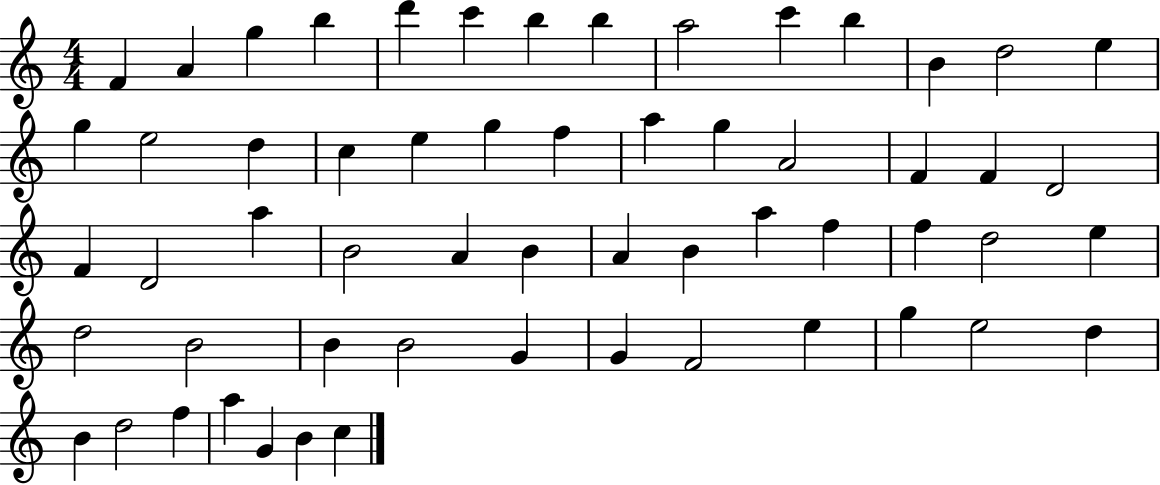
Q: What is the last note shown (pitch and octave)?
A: C5